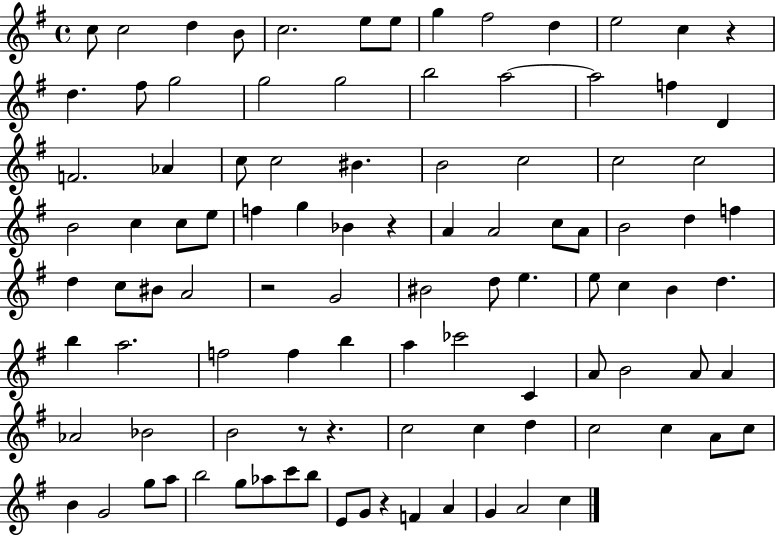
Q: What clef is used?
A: treble